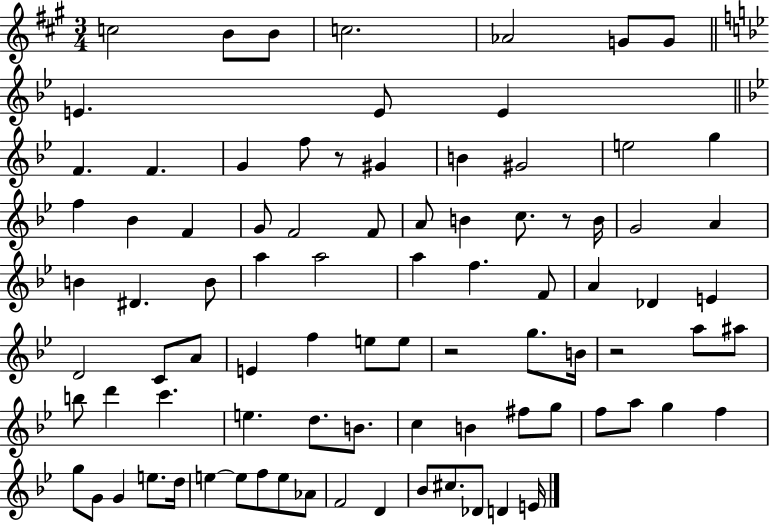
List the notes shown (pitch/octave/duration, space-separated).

C5/h B4/e B4/e C5/h. Ab4/h G4/e G4/e E4/q. E4/e E4/q F4/q. F4/q. G4/q F5/e R/e G#4/q B4/q G#4/h E5/h G5/q F5/q Bb4/q F4/q G4/e F4/h F4/e A4/e B4/q C5/e. R/e B4/s G4/h A4/q B4/q D#4/q. B4/e A5/q A5/h A5/q F5/q. F4/e A4/q Db4/q E4/q D4/h C4/e A4/e E4/q F5/q E5/e E5/e R/h G5/e. B4/s R/h A5/e A#5/e B5/e D6/q C6/q. E5/q. D5/e. B4/e. C5/q B4/q F#5/e G5/e F5/e A5/e G5/q F5/q G5/e G4/e G4/q E5/e. D5/s E5/q E5/e F5/e E5/e Ab4/e F4/h D4/q Bb4/e C#5/e. Db4/e D4/q E4/s